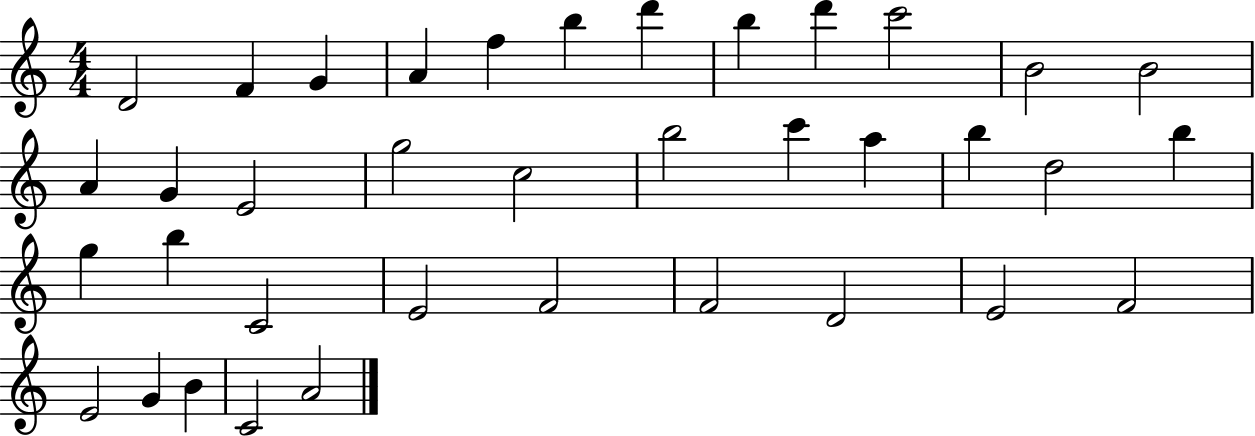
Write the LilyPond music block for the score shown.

{
  \clef treble
  \numericTimeSignature
  \time 4/4
  \key c \major
  d'2 f'4 g'4 | a'4 f''4 b''4 d'''4 | b''4 d'''4 c'''2 | b'2 b'2 | \break a'4 g'4 e'2 | g''2 c''2 | b''2 c'''4 a''4 | b''4 d''2 b''4 | \break g''4 b''4 c'2 | e'2 f'2 | f'2 d'2 | e'2 f'2 | \break e'2 g'4 b'4 | c'2 a'2 | \bar "|."
}